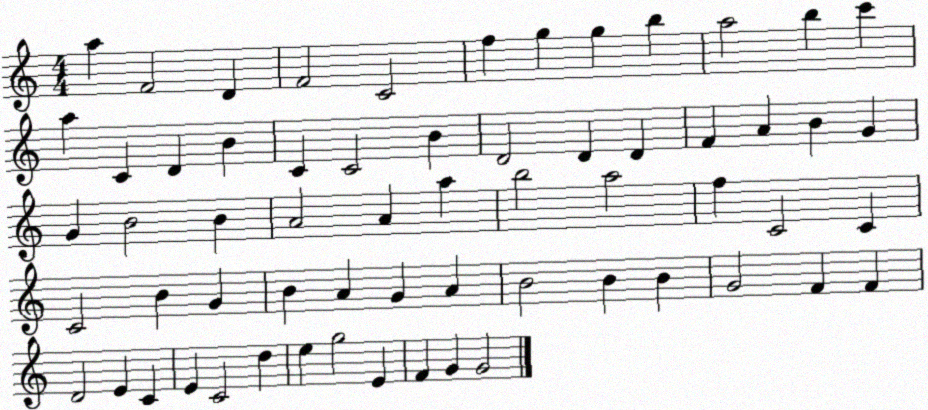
X:1
T:
M:4/4
L:1/8
K:C
a2 F4 D2 | F4 C4 | f2 g2 g2 b2 | a4 b2 c'2 |
a2 C2 D2 B2 | C2 C4 B2 | D4 D2 D2 | F2 A2 B2 G2 |
G2 B4 B2 | A4 A2 a2 | b4 a4 | f2 C4 C2 |
C4 B2 G2 | B2 A2 G2 A2 | B4 B2 B2 | G4 F2 F2 |
D4 E2 C2 | E2 C4 d2 | e2 g4 E2 | F2 G2 G4 |]